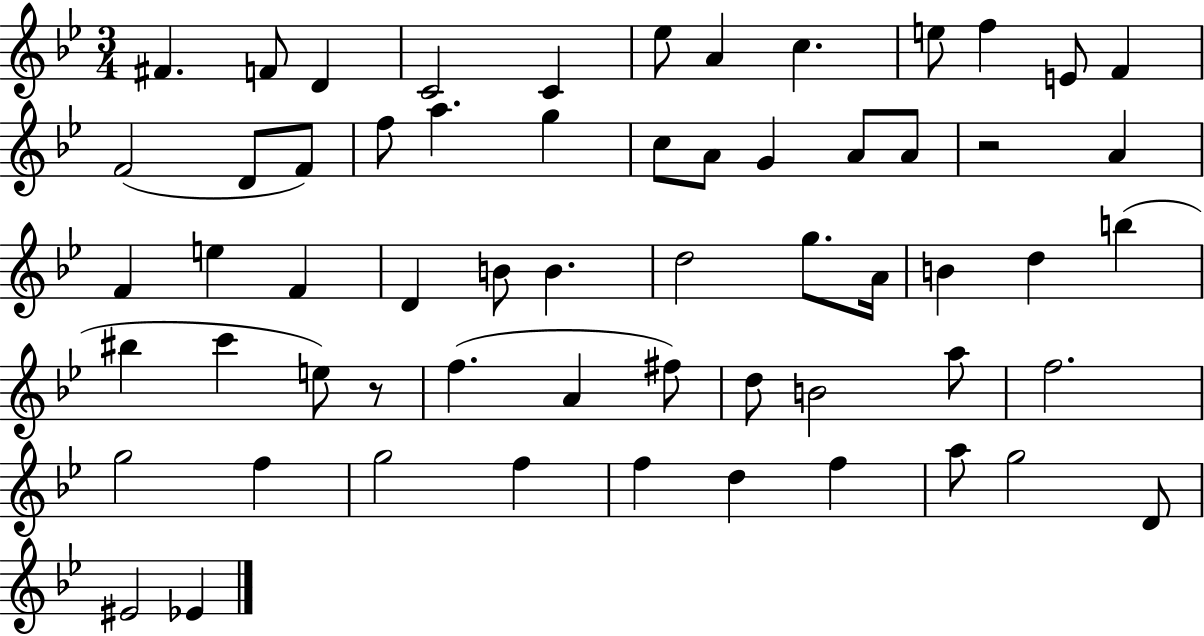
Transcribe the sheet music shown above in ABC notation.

X:1
T:
M:3/4
L:1/8
K:Bb
^F3 =F D2 | C4 C2 | e A2 c3 | =e f2 =E F2 |
(F4 D F) | f a3 g2 | c A G2 A A | z4 A2 |
F2 =e2 F2 | D2 =B =B3 | d4 g3/2 A/2 | =B2 d2 (=b2 |
^b2 c'2 =e) z | (f3 A2 ^f) | d =B4 a | f6 |
g4 f2 | g4 f2 | f2 d2 f2 | a g4 D |
^E4 _E2 |]